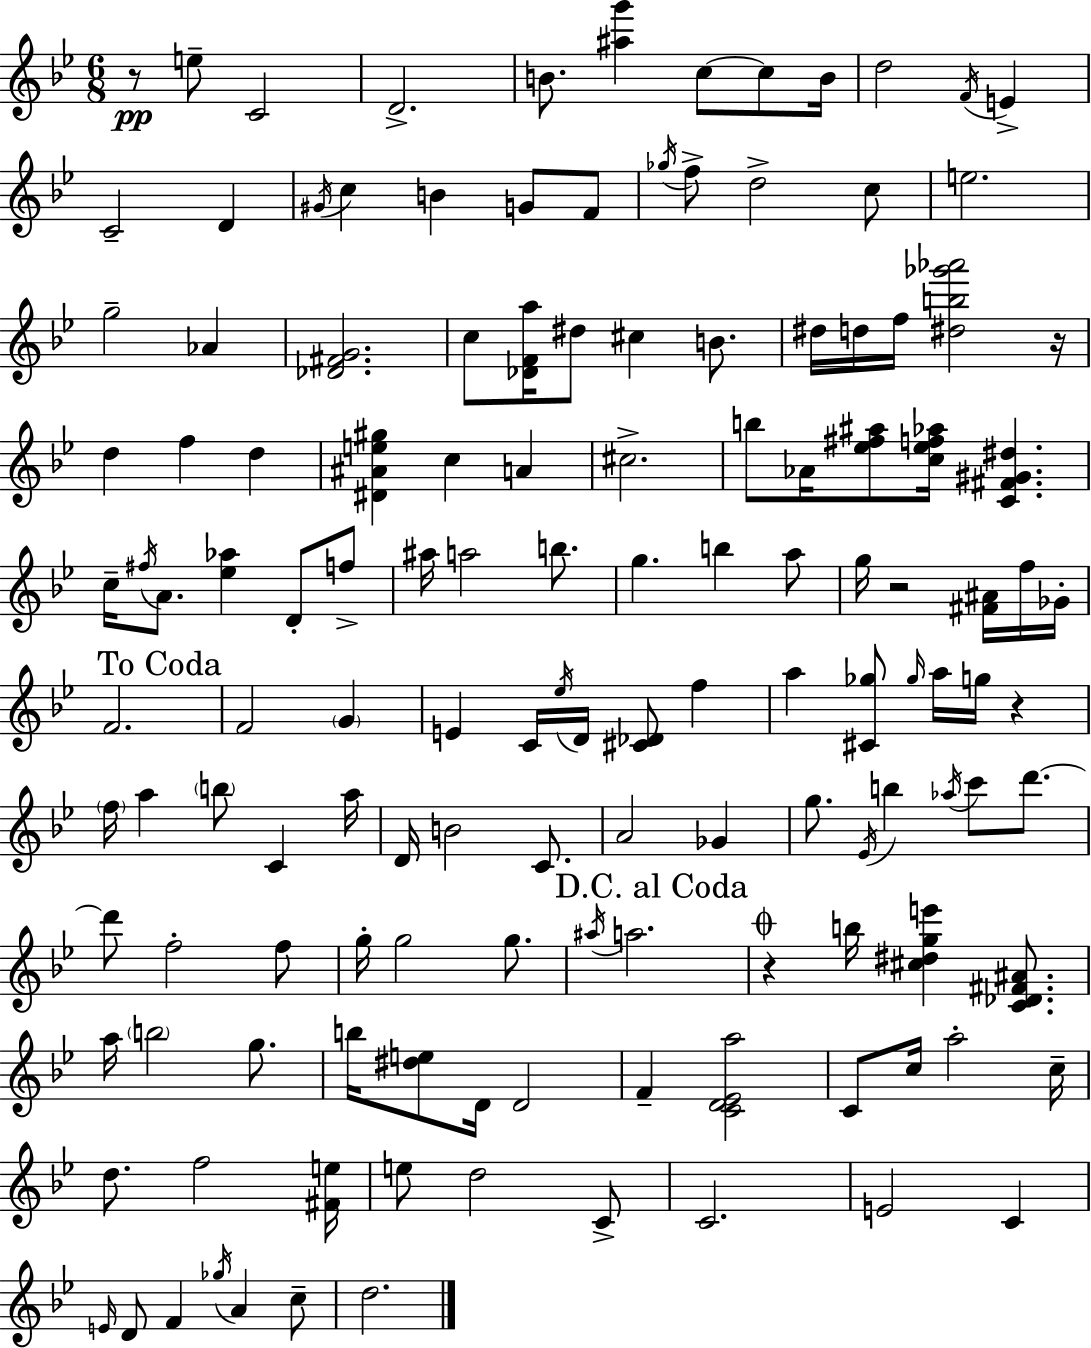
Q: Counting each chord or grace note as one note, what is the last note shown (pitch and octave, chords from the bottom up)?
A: D5